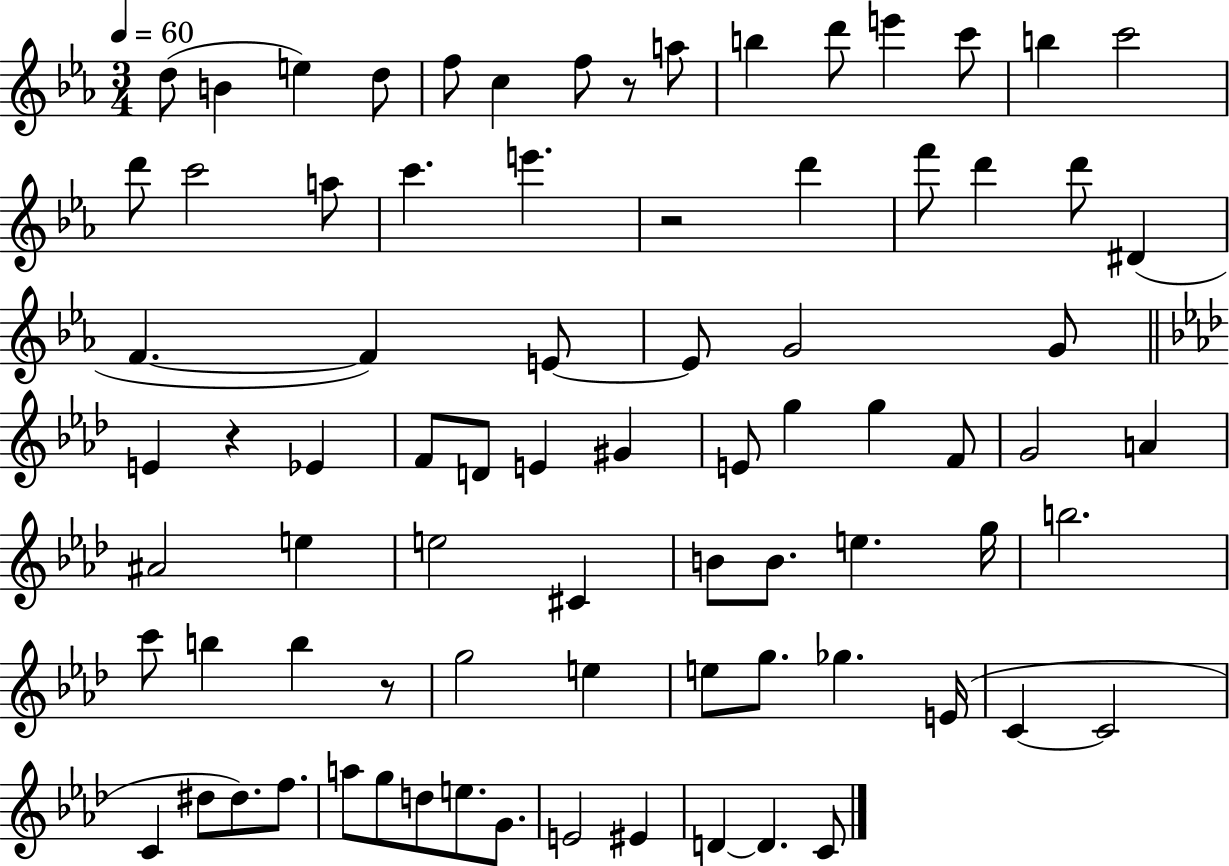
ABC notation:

X:1
T:
M:3/4
L:1/8
Q:1/4=60
K:Eb
(d =B2 =e2) d | f c2 f z =a | =b2 d' =e'2 c' | =b2 c'4 |
d' c'4 =a | c'3 =e'3 | z4 d'2 | f' d'2 d' (^D2 |
F3- F2) =E- | =E G4 G ||
K:Ab
=E2 z2 _E2 | F =D =E2 ^G2 | =E g2 g2 F | G4 =A2 |
^A4 =e2 | =e4 ^C2 | =B =B3/2 =e3 g/2 | =b6 |
c' =b2 =b2 z | g4 =e2 | =e g3/2 _g3 (=E/2 | C2- C4 |
C2 ^d ^d3/2) f3/2 | =a g =d =e3/2 G3/2 | =E4 ^E2 | =D2- =D3 C |]